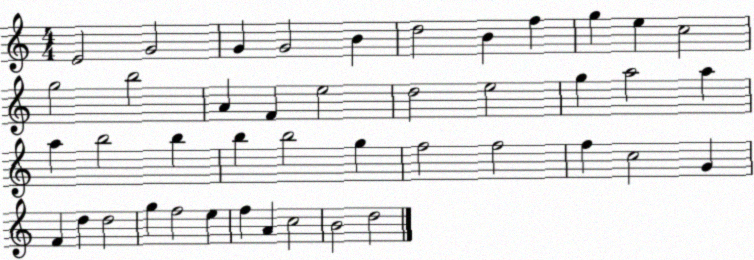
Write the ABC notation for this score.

X:1
T:
M:4/4
L:1/8
K:C
E4 G4 | G2 G4 B2 | d4 B2 f2 | g2 e2 c4 |
g4 b4 | A2 F2 e4 | d4 e4 | g2 a4 a2 |
a2 b4 b2 | b2 b4 g2 | f4 f4 | f2 c4 G2 |
F2 d2 d4 | g2 f4 e2 | f2 A2 c4 | B4 d4 |]